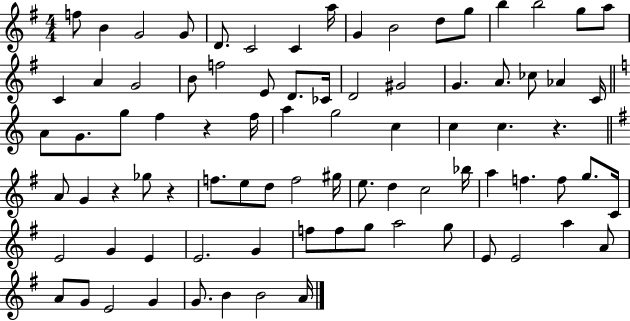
F5/e B4/q G4/h G4/e D4/e. C4/h C4/q A5/s G4/q B4/h D5/e G5/e B5/q B5/h G5/e A5/e C4/q A4/q G4/h B4/e F5/h E4/e D4/e. Cb4/s D4/h G#4/h G4/q. A4/e. Cb5/e Ab4/q C4/s A4/e G4/e. G5/e F5/q R/q F5/s A5/q G5/h C5/q C5/q C5/q. R/q. A4/e G4/q R/q Gb5/e R/q F5/e. E5/e D5/e F5/h G#5/s E5/e. D5/q C5/h Bb5/s A5/q F5/q. F5/e G5/e. C4/s E4/h G4/q E4/q E4/h. G4/q F5/e F5/e G5/e A5/h G5/e E4/e E4/h A5/q A4/e A4/e G4/e E4/h G4/q G4/e. B4/q B4/h A4/s